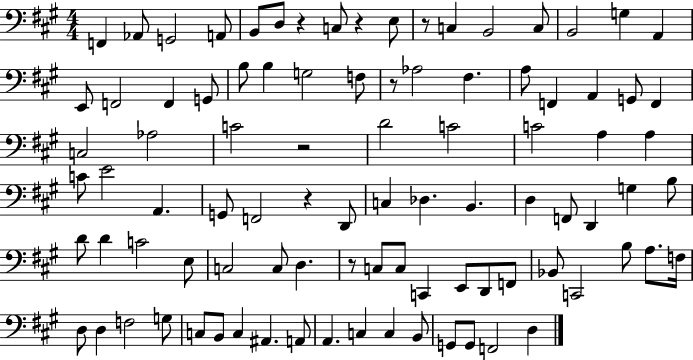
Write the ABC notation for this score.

X:1
T:
M:4/4
L:1/8
K:A clef=bass
=F,,2 _A,, =G,,4 =A,, | B,, D, z2 =C, z2 E, | z =C,2 B,,4 =C, | B,,4 =G,2 A,,2 |
E,, =F,,4 =F,,2 =G,, | B, B,2 =G,4 =F, | z _A,4 F,3 | A, =F,,2 A,,2 =G,, =F,,2 |
=C,4 _A,4 | =C4 z4 | D4 =C4 | =C4 A,2 A,2 |
=C E4 A,,3 | =G,, =F,,4 z2 D,, | =C,2 _D,3 B,,3 | D,2 =F,, D,,2 =G,2 B, |
D D2 =C4 E, | =C,4 =C, D,3 | z =C, =C, =C,,2 E,, D,, =F,, | _B,, =C,,4 =B, A,3/2 =F,/2 |
D, D,2 =F,4 =G, | =C, B,, =C,2 ^A,,3 =A,, | A,,3 =C,2 =C,2 B,, | =G,, =G,, =F,,4 D,2 |]